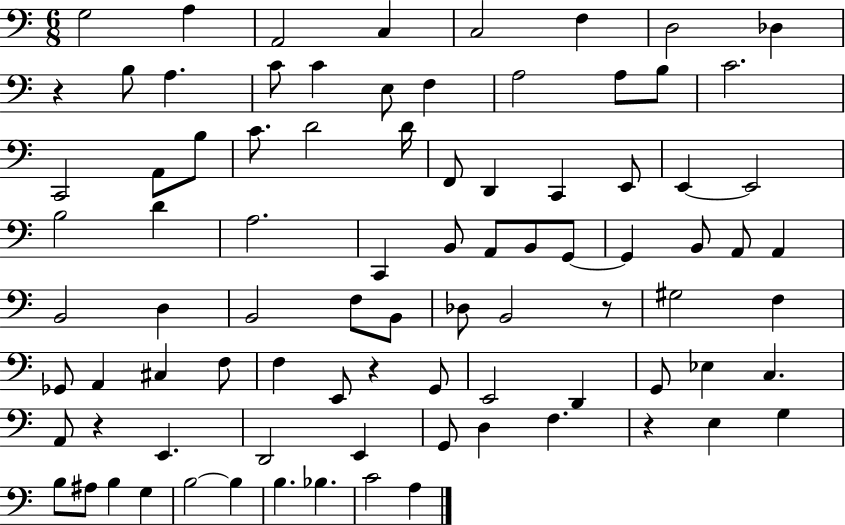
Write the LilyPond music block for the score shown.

{
  \clef bass
  \numericTimeSignature
  \time 6/8
  \key c \major
  g2 a4 | a,2 c4 | c2 f4 | d2 des4 | \break r4 b8 a4. | c'8 c'4 e8 f4 | a2 a8 b8 | c'2. | \break c,2 a,8 b8 | c'8. d'2 d'16 | f,8 d,4 c,4 e,8 | e,4~ e,2 | \break b2 d'4 | a2. | c,4 b,8 a,8 b,8 g,8~ | g,4 b,8 a,8 a,4 | \break b,2 d4 | b,2 f8 b,8 | des8 b,2 r8 | gis2 f4 | \break ges,8 a,4 cis4 f8 | f4 e,8 r4 g,8 | e,2 d,4 | g,8 ees4 c4. | \break a,8 r4 e,4. | d,2 e,4 | g,8 d4 f4. | r4 e4 g4 | \break b8 ais8 b4 g4 | b2~ b4 | b4. bes4. | c'2 a4 | \break \bar "|."
}